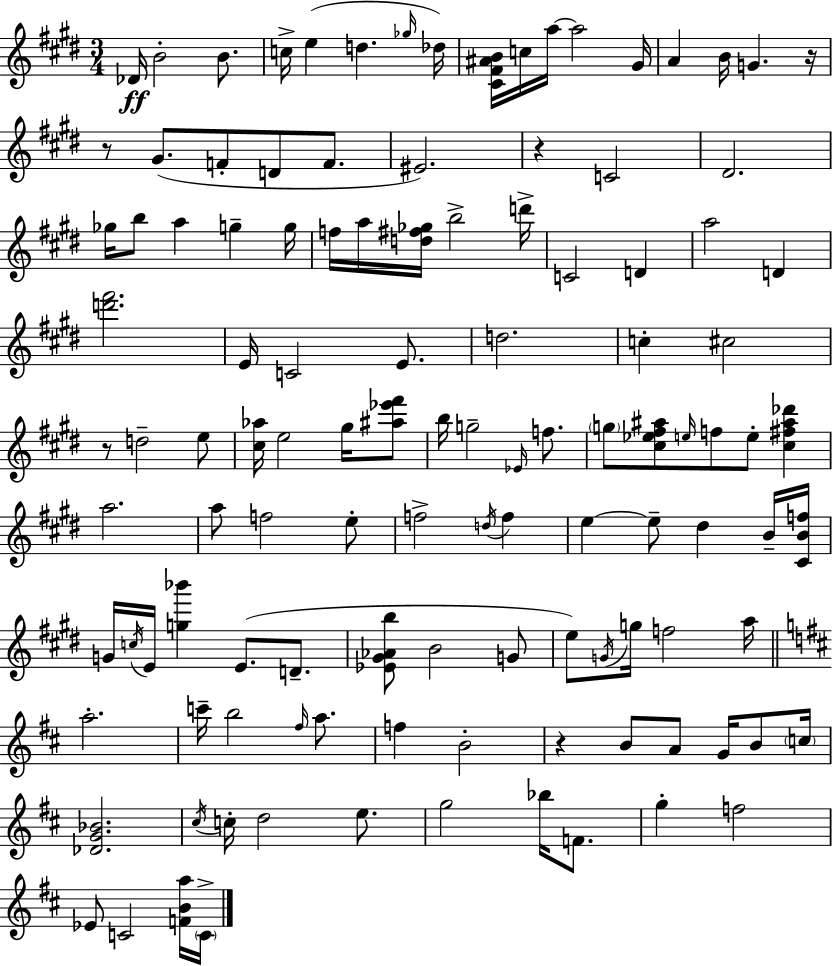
Db4/s B4/h B4/e. C5/s E5/q D5/q. {Gb5/s} Db5/s [C#4,F#4,A#4,B4]/s C5/s A5/s A5/h G#4/s A4/q B4/s G4/q. R/s R/e G#4/e. F4/e D4/e F4/e. E#4/h. R/q C4/h D#4/h. Gb5/s B5/e A5/q G5/q G5/s F5/s A5/s [D5,F#5,Gb5]/s B5/h D6/s C4/h D4/q A5/h D4/q [D6,F#6]/h. E4/s C4/h E4/e. D5/h. C5/q C#5/h R/e D5/h E5/e [C#5,Ab5]/s E5/h G#5/s [A#5,Eb6,F#6]/e B5/s G5/h {Eb4/s} F5/e. G5/e [C#5,Eb5,F#5,A#5]/e {E5/s} F5/e E5/e [C#5,F#5,A#5,Db6]/q A5/h. A5/e F5/h E5/e F5/h {D5/s} F5/q E5/q E5/e D#5/q B4/s [C#4,B4,F5]/s G4/s {C5/s} E4/s [G5,Bb6]/q E4/e. D4/e. [Eb4,G#4,Ab4,B5]/e B4/h G4/e E5/e {G4/s} G5/s F5/h A5/s A5/h. C6/s B5/h {F#5/s} A5/e. F5/q B4/h R/q B4/e A4/e G4/s B4/e C5/s [Db4,G4,Bb4]/h. {C#5/s} C5/s D5/h E5/e. G5/h Bb5/s F4/e. G5/q F5/h Eb4/e C4/h [F4,B4,A5]/s C4/s